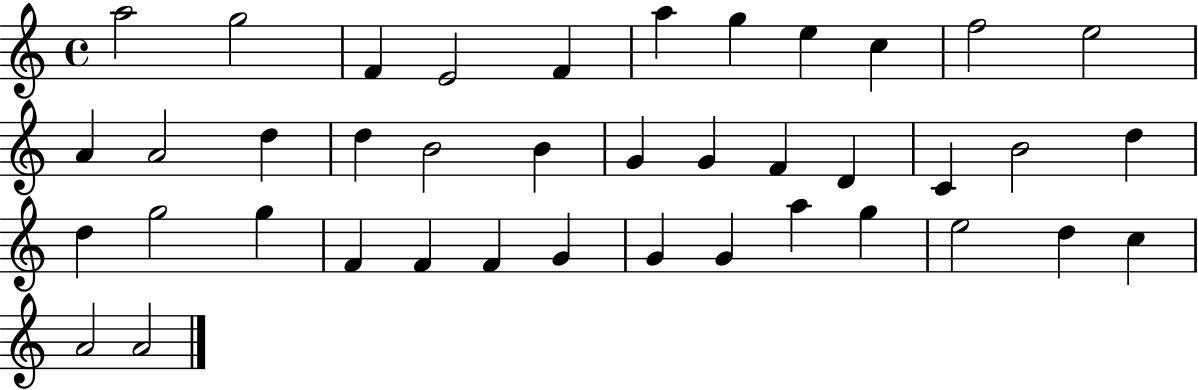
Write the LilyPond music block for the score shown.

{
  \clef treble
  \time 4/4
  \defaultTimeSignature
  \key c \major
  a''2 g''2 | f'4 e'2 f'4 | a''4 g''4 e''4 c''4 | f''2 e''2 | \break a'4 a'2 d''4 | d''4 b'2 b'4 | g'4 g'4 f'4 d'4 | c'4 b'2 d''4 | \break d''4 g''2 g''4 | f'4 f'4 f'4 g'4 | g'4 g'4 a''4 g''4 | e''2 d''4 c''4 | \break a'2 a'2 | \bar "|."
}